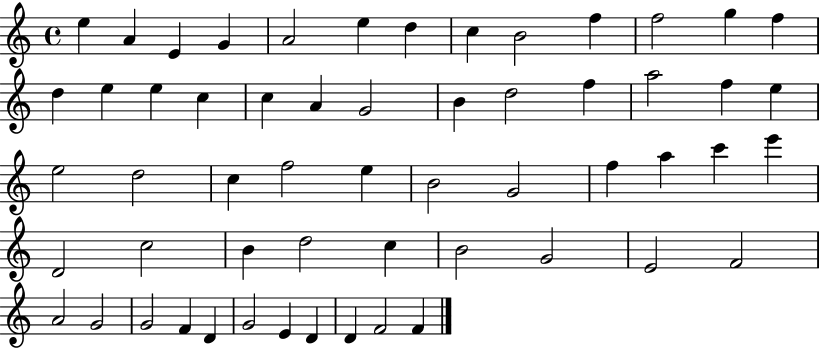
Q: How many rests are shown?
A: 0